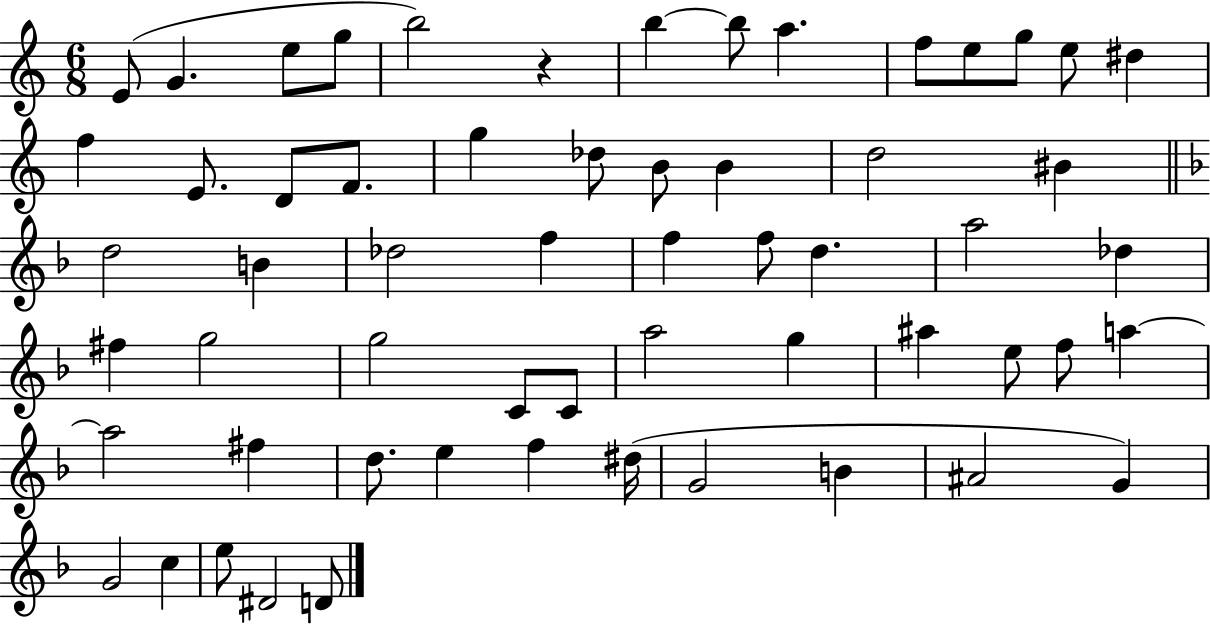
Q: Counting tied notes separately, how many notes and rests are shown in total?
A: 59